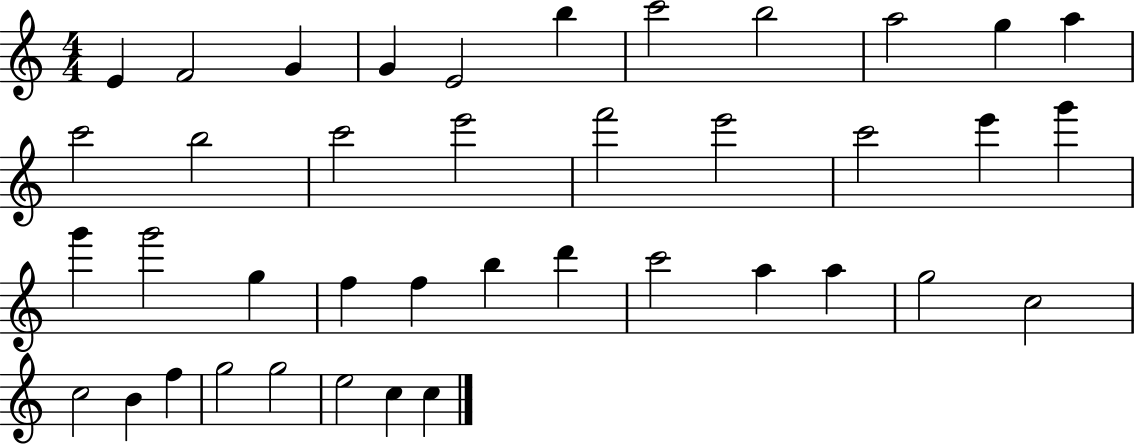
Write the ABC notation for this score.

X:1
T:
M:4/4
L:1/8
K:C
E2 F4 G2 | G2 E4 b2 | c'4 b4 | a4 g2 a2 |
c'4 b4 | c'4 e'4 | f'4 e'4 | c'4 e'2 g'2 |
g'2 g'4 g2 | f2 f2 b2 d'2 | c'4 a2 a2 | g4 c4 |
c4 B2 f2 | g4 g4 | e4 c2 c2 |]